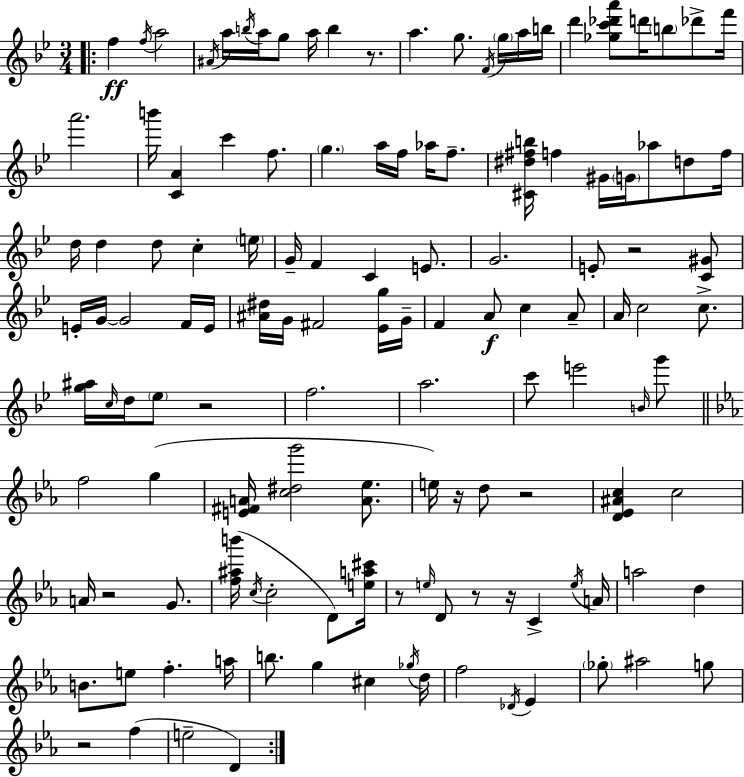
F5/q {F5/s} A5/h {A#4/s} A5/s {B5/s} A5/s G5/e A5/s B5/q R/e. A5/q. G5/e. {F4/s} G5/s A5/s B5/s D6/q [Gb5,C6,Db6,A6]/e D6/s B5/e Db6/e F6/s A6/h. B6/s [C4,A4]/q C6/q F5/e. G5/q. A5/s F5/s Ab5/s F5/e. [C#4,D#5,F#5,B5]/s F5/q G#4/s G4/s Ab5/e D5/e F5/s D5/s D5/q D5/e C5/q E5/s G4/s F4/q C4/q E4/e. G4/h. E4/e R/h [C4,G#4]/e E4/s G4/s G4/h F4/s E4/s [A#4,D#5]/s G4/s F#4/h [Eb4,G5]/s G4/s F4/q A4/e C5/q A4/e A4/s C5/h C5/e. [G5,A#5]/s {C5/s} D5/s Eb5/e R/h F5/h. A5/h. C6/e E6/h {B4/s} G6/e F5/h G5/q [E4,F#4,A4]/s [C5,D#5,G6]/h [A4,Eb5]/e. E5/s R/s D5/e R/h [D4,Eb4,A#4,C5]/q C5/h A4/s R/h G4/e. [F5,A#5,B6]/s {C5/s} C5/h D4/e [E5,A5,C#6]/s R/e {E5/s} D4/e R/e R/s C4/q {E5/s} A4/s A5/h D5/q B4/e. E5/e F5/q. A5/s B5/e. G5/q C#5/q {Gb5/s} D5/s F5/h {Db4/s} Eb4/q Gb5/e A#5/h G5/e R/h F5/q E5/h D4/q